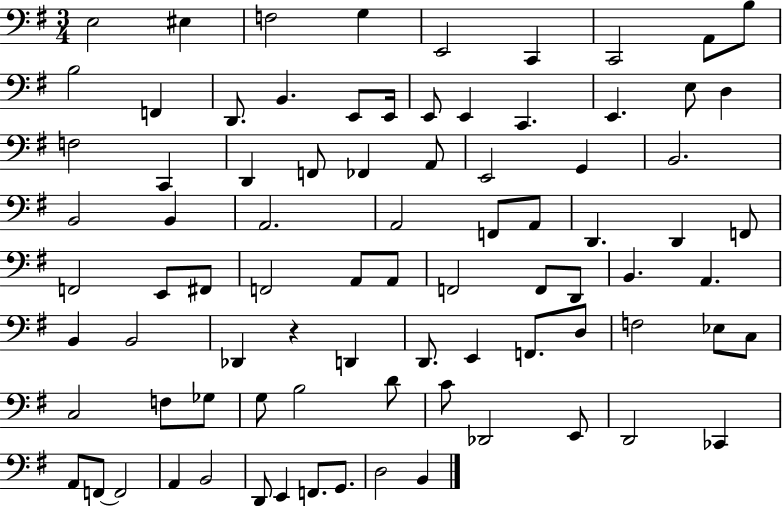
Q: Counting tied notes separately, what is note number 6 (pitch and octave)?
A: C2